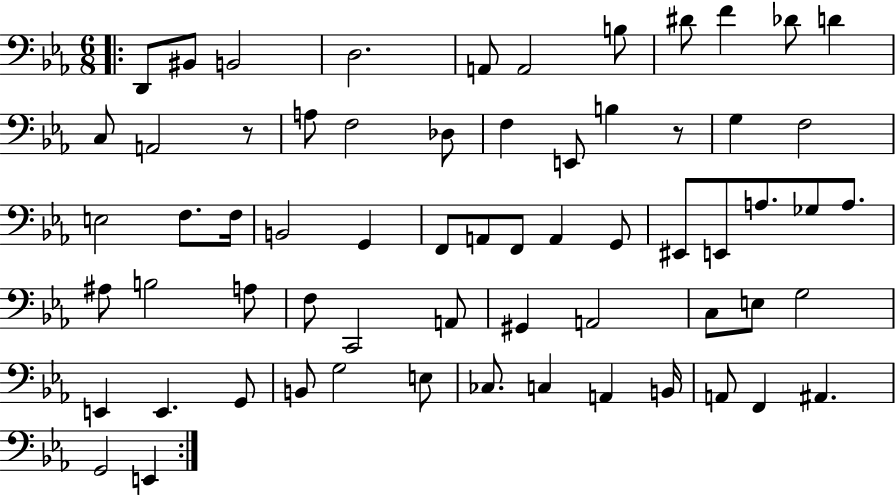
X:1
T:
M:6/8
L:1/8
K:Eb clef=bass
|: D,, ^B,, =B,,4 | D,6 | =A,, =A,,4 =B, | ^D F2 _D =D2 |
C, =A,,4 z | =A, F,4 _D, | F,2 =E,, =B,2 z | G,2 F,4 |
=E,4 F,3/2 F,/2 | =B,,4 G,,2 | F,, =A,, F,, =A,,2 G,, | ^E,, =E,, =A,3/2 _G, =A,3/2 |
^A, =B,4 =A, | F, C,,4 =A,, | ^G,,2 =A,,4 | C, =E, G,4 |
=E,,2 =E,,3 G,, | =B,, G,4 =E, | _C,3/2 =C,2 =A,,2 =B,,/2 | =A,, F,,2 ^A,,3 |
G,,4 =E,,2 :|